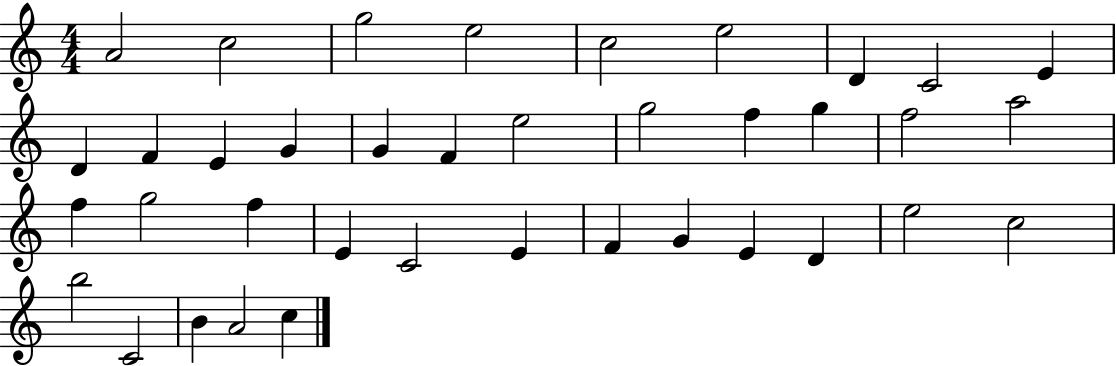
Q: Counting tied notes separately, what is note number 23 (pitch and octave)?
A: G5